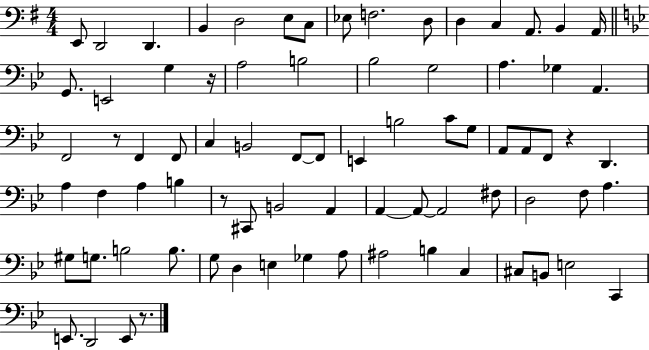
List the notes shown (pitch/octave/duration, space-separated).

E2/e D2/h D2/q. B2/q D3/h E3/e C3/e Eb3/e F3/h. D3/e D3/q C3/q A2/e. B2/q A2/s G2/e. E2/h G3/q R/s A3/h B3/h Bb3/h G3/h A3/q. Gb3/q A2/q. F2/h R/e F2/q F2/e C3/q B2/h F2/e F2/e E2/q B3/h C4/e G3/e A2/e A2/e F2/e R/q D2/q. A3/q F3/q A3/q B3/q R/e C#2/e B2/h A2/q A2/q A2/e A2/h F#3/e D3/h F3/e A3/q. G#3/e G3/e. B3/h B3/e. G3/e D3/q E3/q Gb3/q A3/e A#3/h B3/q C3/q C#3/e B2/e E3/h C2/q E2/e. D2/h E2/e R/e.